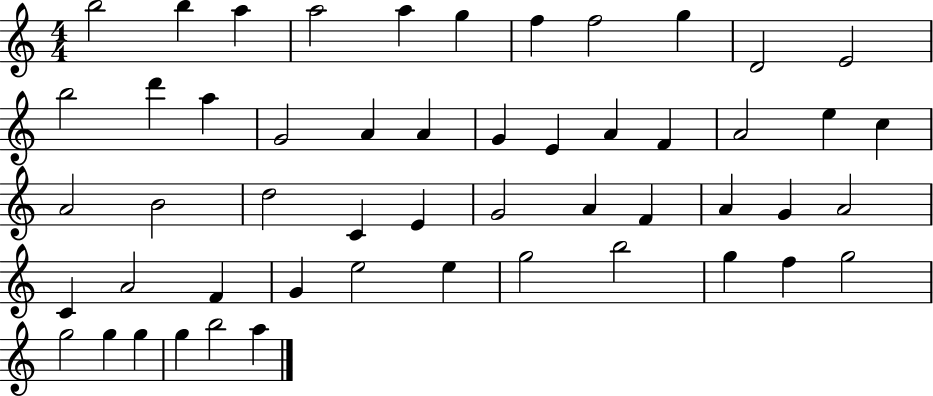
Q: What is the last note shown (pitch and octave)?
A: A5